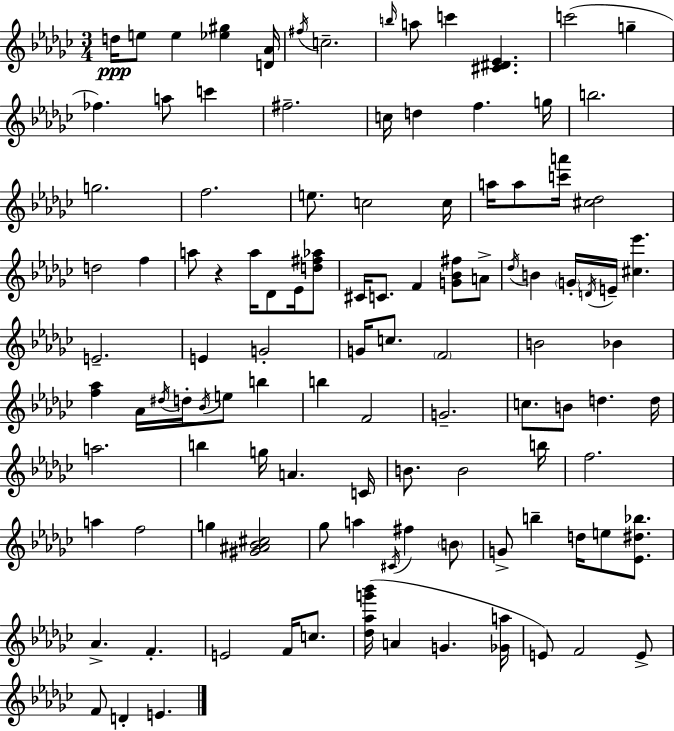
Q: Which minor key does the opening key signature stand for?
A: Eb minor